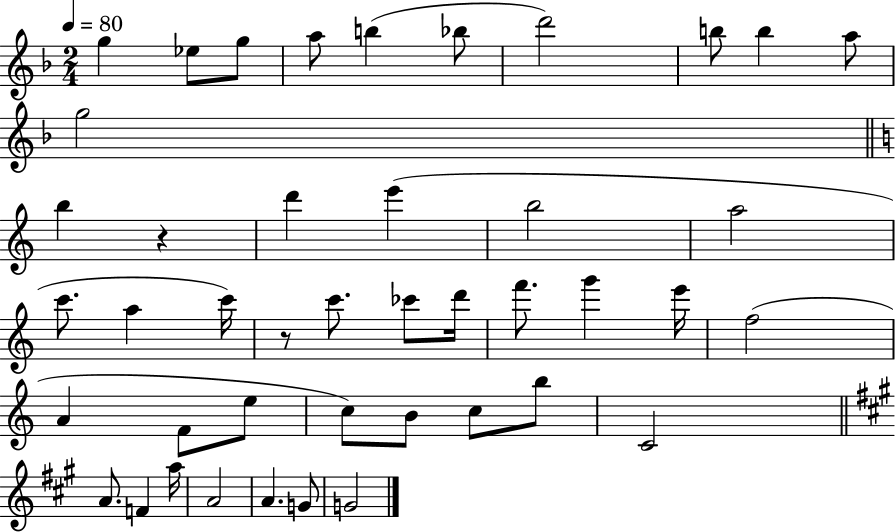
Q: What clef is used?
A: treble